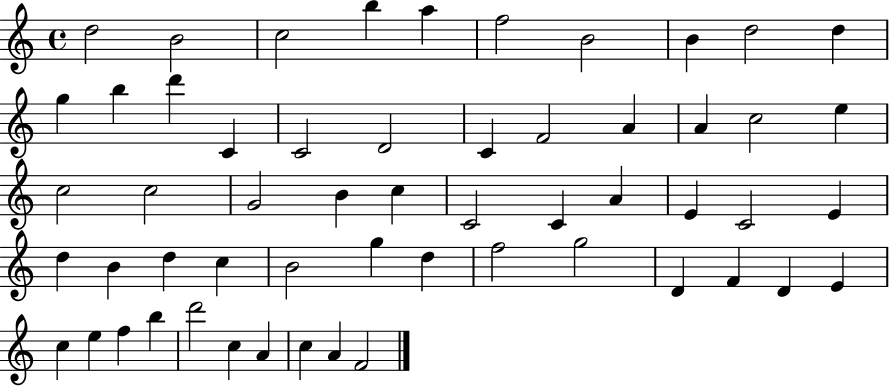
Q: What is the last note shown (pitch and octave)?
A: F4